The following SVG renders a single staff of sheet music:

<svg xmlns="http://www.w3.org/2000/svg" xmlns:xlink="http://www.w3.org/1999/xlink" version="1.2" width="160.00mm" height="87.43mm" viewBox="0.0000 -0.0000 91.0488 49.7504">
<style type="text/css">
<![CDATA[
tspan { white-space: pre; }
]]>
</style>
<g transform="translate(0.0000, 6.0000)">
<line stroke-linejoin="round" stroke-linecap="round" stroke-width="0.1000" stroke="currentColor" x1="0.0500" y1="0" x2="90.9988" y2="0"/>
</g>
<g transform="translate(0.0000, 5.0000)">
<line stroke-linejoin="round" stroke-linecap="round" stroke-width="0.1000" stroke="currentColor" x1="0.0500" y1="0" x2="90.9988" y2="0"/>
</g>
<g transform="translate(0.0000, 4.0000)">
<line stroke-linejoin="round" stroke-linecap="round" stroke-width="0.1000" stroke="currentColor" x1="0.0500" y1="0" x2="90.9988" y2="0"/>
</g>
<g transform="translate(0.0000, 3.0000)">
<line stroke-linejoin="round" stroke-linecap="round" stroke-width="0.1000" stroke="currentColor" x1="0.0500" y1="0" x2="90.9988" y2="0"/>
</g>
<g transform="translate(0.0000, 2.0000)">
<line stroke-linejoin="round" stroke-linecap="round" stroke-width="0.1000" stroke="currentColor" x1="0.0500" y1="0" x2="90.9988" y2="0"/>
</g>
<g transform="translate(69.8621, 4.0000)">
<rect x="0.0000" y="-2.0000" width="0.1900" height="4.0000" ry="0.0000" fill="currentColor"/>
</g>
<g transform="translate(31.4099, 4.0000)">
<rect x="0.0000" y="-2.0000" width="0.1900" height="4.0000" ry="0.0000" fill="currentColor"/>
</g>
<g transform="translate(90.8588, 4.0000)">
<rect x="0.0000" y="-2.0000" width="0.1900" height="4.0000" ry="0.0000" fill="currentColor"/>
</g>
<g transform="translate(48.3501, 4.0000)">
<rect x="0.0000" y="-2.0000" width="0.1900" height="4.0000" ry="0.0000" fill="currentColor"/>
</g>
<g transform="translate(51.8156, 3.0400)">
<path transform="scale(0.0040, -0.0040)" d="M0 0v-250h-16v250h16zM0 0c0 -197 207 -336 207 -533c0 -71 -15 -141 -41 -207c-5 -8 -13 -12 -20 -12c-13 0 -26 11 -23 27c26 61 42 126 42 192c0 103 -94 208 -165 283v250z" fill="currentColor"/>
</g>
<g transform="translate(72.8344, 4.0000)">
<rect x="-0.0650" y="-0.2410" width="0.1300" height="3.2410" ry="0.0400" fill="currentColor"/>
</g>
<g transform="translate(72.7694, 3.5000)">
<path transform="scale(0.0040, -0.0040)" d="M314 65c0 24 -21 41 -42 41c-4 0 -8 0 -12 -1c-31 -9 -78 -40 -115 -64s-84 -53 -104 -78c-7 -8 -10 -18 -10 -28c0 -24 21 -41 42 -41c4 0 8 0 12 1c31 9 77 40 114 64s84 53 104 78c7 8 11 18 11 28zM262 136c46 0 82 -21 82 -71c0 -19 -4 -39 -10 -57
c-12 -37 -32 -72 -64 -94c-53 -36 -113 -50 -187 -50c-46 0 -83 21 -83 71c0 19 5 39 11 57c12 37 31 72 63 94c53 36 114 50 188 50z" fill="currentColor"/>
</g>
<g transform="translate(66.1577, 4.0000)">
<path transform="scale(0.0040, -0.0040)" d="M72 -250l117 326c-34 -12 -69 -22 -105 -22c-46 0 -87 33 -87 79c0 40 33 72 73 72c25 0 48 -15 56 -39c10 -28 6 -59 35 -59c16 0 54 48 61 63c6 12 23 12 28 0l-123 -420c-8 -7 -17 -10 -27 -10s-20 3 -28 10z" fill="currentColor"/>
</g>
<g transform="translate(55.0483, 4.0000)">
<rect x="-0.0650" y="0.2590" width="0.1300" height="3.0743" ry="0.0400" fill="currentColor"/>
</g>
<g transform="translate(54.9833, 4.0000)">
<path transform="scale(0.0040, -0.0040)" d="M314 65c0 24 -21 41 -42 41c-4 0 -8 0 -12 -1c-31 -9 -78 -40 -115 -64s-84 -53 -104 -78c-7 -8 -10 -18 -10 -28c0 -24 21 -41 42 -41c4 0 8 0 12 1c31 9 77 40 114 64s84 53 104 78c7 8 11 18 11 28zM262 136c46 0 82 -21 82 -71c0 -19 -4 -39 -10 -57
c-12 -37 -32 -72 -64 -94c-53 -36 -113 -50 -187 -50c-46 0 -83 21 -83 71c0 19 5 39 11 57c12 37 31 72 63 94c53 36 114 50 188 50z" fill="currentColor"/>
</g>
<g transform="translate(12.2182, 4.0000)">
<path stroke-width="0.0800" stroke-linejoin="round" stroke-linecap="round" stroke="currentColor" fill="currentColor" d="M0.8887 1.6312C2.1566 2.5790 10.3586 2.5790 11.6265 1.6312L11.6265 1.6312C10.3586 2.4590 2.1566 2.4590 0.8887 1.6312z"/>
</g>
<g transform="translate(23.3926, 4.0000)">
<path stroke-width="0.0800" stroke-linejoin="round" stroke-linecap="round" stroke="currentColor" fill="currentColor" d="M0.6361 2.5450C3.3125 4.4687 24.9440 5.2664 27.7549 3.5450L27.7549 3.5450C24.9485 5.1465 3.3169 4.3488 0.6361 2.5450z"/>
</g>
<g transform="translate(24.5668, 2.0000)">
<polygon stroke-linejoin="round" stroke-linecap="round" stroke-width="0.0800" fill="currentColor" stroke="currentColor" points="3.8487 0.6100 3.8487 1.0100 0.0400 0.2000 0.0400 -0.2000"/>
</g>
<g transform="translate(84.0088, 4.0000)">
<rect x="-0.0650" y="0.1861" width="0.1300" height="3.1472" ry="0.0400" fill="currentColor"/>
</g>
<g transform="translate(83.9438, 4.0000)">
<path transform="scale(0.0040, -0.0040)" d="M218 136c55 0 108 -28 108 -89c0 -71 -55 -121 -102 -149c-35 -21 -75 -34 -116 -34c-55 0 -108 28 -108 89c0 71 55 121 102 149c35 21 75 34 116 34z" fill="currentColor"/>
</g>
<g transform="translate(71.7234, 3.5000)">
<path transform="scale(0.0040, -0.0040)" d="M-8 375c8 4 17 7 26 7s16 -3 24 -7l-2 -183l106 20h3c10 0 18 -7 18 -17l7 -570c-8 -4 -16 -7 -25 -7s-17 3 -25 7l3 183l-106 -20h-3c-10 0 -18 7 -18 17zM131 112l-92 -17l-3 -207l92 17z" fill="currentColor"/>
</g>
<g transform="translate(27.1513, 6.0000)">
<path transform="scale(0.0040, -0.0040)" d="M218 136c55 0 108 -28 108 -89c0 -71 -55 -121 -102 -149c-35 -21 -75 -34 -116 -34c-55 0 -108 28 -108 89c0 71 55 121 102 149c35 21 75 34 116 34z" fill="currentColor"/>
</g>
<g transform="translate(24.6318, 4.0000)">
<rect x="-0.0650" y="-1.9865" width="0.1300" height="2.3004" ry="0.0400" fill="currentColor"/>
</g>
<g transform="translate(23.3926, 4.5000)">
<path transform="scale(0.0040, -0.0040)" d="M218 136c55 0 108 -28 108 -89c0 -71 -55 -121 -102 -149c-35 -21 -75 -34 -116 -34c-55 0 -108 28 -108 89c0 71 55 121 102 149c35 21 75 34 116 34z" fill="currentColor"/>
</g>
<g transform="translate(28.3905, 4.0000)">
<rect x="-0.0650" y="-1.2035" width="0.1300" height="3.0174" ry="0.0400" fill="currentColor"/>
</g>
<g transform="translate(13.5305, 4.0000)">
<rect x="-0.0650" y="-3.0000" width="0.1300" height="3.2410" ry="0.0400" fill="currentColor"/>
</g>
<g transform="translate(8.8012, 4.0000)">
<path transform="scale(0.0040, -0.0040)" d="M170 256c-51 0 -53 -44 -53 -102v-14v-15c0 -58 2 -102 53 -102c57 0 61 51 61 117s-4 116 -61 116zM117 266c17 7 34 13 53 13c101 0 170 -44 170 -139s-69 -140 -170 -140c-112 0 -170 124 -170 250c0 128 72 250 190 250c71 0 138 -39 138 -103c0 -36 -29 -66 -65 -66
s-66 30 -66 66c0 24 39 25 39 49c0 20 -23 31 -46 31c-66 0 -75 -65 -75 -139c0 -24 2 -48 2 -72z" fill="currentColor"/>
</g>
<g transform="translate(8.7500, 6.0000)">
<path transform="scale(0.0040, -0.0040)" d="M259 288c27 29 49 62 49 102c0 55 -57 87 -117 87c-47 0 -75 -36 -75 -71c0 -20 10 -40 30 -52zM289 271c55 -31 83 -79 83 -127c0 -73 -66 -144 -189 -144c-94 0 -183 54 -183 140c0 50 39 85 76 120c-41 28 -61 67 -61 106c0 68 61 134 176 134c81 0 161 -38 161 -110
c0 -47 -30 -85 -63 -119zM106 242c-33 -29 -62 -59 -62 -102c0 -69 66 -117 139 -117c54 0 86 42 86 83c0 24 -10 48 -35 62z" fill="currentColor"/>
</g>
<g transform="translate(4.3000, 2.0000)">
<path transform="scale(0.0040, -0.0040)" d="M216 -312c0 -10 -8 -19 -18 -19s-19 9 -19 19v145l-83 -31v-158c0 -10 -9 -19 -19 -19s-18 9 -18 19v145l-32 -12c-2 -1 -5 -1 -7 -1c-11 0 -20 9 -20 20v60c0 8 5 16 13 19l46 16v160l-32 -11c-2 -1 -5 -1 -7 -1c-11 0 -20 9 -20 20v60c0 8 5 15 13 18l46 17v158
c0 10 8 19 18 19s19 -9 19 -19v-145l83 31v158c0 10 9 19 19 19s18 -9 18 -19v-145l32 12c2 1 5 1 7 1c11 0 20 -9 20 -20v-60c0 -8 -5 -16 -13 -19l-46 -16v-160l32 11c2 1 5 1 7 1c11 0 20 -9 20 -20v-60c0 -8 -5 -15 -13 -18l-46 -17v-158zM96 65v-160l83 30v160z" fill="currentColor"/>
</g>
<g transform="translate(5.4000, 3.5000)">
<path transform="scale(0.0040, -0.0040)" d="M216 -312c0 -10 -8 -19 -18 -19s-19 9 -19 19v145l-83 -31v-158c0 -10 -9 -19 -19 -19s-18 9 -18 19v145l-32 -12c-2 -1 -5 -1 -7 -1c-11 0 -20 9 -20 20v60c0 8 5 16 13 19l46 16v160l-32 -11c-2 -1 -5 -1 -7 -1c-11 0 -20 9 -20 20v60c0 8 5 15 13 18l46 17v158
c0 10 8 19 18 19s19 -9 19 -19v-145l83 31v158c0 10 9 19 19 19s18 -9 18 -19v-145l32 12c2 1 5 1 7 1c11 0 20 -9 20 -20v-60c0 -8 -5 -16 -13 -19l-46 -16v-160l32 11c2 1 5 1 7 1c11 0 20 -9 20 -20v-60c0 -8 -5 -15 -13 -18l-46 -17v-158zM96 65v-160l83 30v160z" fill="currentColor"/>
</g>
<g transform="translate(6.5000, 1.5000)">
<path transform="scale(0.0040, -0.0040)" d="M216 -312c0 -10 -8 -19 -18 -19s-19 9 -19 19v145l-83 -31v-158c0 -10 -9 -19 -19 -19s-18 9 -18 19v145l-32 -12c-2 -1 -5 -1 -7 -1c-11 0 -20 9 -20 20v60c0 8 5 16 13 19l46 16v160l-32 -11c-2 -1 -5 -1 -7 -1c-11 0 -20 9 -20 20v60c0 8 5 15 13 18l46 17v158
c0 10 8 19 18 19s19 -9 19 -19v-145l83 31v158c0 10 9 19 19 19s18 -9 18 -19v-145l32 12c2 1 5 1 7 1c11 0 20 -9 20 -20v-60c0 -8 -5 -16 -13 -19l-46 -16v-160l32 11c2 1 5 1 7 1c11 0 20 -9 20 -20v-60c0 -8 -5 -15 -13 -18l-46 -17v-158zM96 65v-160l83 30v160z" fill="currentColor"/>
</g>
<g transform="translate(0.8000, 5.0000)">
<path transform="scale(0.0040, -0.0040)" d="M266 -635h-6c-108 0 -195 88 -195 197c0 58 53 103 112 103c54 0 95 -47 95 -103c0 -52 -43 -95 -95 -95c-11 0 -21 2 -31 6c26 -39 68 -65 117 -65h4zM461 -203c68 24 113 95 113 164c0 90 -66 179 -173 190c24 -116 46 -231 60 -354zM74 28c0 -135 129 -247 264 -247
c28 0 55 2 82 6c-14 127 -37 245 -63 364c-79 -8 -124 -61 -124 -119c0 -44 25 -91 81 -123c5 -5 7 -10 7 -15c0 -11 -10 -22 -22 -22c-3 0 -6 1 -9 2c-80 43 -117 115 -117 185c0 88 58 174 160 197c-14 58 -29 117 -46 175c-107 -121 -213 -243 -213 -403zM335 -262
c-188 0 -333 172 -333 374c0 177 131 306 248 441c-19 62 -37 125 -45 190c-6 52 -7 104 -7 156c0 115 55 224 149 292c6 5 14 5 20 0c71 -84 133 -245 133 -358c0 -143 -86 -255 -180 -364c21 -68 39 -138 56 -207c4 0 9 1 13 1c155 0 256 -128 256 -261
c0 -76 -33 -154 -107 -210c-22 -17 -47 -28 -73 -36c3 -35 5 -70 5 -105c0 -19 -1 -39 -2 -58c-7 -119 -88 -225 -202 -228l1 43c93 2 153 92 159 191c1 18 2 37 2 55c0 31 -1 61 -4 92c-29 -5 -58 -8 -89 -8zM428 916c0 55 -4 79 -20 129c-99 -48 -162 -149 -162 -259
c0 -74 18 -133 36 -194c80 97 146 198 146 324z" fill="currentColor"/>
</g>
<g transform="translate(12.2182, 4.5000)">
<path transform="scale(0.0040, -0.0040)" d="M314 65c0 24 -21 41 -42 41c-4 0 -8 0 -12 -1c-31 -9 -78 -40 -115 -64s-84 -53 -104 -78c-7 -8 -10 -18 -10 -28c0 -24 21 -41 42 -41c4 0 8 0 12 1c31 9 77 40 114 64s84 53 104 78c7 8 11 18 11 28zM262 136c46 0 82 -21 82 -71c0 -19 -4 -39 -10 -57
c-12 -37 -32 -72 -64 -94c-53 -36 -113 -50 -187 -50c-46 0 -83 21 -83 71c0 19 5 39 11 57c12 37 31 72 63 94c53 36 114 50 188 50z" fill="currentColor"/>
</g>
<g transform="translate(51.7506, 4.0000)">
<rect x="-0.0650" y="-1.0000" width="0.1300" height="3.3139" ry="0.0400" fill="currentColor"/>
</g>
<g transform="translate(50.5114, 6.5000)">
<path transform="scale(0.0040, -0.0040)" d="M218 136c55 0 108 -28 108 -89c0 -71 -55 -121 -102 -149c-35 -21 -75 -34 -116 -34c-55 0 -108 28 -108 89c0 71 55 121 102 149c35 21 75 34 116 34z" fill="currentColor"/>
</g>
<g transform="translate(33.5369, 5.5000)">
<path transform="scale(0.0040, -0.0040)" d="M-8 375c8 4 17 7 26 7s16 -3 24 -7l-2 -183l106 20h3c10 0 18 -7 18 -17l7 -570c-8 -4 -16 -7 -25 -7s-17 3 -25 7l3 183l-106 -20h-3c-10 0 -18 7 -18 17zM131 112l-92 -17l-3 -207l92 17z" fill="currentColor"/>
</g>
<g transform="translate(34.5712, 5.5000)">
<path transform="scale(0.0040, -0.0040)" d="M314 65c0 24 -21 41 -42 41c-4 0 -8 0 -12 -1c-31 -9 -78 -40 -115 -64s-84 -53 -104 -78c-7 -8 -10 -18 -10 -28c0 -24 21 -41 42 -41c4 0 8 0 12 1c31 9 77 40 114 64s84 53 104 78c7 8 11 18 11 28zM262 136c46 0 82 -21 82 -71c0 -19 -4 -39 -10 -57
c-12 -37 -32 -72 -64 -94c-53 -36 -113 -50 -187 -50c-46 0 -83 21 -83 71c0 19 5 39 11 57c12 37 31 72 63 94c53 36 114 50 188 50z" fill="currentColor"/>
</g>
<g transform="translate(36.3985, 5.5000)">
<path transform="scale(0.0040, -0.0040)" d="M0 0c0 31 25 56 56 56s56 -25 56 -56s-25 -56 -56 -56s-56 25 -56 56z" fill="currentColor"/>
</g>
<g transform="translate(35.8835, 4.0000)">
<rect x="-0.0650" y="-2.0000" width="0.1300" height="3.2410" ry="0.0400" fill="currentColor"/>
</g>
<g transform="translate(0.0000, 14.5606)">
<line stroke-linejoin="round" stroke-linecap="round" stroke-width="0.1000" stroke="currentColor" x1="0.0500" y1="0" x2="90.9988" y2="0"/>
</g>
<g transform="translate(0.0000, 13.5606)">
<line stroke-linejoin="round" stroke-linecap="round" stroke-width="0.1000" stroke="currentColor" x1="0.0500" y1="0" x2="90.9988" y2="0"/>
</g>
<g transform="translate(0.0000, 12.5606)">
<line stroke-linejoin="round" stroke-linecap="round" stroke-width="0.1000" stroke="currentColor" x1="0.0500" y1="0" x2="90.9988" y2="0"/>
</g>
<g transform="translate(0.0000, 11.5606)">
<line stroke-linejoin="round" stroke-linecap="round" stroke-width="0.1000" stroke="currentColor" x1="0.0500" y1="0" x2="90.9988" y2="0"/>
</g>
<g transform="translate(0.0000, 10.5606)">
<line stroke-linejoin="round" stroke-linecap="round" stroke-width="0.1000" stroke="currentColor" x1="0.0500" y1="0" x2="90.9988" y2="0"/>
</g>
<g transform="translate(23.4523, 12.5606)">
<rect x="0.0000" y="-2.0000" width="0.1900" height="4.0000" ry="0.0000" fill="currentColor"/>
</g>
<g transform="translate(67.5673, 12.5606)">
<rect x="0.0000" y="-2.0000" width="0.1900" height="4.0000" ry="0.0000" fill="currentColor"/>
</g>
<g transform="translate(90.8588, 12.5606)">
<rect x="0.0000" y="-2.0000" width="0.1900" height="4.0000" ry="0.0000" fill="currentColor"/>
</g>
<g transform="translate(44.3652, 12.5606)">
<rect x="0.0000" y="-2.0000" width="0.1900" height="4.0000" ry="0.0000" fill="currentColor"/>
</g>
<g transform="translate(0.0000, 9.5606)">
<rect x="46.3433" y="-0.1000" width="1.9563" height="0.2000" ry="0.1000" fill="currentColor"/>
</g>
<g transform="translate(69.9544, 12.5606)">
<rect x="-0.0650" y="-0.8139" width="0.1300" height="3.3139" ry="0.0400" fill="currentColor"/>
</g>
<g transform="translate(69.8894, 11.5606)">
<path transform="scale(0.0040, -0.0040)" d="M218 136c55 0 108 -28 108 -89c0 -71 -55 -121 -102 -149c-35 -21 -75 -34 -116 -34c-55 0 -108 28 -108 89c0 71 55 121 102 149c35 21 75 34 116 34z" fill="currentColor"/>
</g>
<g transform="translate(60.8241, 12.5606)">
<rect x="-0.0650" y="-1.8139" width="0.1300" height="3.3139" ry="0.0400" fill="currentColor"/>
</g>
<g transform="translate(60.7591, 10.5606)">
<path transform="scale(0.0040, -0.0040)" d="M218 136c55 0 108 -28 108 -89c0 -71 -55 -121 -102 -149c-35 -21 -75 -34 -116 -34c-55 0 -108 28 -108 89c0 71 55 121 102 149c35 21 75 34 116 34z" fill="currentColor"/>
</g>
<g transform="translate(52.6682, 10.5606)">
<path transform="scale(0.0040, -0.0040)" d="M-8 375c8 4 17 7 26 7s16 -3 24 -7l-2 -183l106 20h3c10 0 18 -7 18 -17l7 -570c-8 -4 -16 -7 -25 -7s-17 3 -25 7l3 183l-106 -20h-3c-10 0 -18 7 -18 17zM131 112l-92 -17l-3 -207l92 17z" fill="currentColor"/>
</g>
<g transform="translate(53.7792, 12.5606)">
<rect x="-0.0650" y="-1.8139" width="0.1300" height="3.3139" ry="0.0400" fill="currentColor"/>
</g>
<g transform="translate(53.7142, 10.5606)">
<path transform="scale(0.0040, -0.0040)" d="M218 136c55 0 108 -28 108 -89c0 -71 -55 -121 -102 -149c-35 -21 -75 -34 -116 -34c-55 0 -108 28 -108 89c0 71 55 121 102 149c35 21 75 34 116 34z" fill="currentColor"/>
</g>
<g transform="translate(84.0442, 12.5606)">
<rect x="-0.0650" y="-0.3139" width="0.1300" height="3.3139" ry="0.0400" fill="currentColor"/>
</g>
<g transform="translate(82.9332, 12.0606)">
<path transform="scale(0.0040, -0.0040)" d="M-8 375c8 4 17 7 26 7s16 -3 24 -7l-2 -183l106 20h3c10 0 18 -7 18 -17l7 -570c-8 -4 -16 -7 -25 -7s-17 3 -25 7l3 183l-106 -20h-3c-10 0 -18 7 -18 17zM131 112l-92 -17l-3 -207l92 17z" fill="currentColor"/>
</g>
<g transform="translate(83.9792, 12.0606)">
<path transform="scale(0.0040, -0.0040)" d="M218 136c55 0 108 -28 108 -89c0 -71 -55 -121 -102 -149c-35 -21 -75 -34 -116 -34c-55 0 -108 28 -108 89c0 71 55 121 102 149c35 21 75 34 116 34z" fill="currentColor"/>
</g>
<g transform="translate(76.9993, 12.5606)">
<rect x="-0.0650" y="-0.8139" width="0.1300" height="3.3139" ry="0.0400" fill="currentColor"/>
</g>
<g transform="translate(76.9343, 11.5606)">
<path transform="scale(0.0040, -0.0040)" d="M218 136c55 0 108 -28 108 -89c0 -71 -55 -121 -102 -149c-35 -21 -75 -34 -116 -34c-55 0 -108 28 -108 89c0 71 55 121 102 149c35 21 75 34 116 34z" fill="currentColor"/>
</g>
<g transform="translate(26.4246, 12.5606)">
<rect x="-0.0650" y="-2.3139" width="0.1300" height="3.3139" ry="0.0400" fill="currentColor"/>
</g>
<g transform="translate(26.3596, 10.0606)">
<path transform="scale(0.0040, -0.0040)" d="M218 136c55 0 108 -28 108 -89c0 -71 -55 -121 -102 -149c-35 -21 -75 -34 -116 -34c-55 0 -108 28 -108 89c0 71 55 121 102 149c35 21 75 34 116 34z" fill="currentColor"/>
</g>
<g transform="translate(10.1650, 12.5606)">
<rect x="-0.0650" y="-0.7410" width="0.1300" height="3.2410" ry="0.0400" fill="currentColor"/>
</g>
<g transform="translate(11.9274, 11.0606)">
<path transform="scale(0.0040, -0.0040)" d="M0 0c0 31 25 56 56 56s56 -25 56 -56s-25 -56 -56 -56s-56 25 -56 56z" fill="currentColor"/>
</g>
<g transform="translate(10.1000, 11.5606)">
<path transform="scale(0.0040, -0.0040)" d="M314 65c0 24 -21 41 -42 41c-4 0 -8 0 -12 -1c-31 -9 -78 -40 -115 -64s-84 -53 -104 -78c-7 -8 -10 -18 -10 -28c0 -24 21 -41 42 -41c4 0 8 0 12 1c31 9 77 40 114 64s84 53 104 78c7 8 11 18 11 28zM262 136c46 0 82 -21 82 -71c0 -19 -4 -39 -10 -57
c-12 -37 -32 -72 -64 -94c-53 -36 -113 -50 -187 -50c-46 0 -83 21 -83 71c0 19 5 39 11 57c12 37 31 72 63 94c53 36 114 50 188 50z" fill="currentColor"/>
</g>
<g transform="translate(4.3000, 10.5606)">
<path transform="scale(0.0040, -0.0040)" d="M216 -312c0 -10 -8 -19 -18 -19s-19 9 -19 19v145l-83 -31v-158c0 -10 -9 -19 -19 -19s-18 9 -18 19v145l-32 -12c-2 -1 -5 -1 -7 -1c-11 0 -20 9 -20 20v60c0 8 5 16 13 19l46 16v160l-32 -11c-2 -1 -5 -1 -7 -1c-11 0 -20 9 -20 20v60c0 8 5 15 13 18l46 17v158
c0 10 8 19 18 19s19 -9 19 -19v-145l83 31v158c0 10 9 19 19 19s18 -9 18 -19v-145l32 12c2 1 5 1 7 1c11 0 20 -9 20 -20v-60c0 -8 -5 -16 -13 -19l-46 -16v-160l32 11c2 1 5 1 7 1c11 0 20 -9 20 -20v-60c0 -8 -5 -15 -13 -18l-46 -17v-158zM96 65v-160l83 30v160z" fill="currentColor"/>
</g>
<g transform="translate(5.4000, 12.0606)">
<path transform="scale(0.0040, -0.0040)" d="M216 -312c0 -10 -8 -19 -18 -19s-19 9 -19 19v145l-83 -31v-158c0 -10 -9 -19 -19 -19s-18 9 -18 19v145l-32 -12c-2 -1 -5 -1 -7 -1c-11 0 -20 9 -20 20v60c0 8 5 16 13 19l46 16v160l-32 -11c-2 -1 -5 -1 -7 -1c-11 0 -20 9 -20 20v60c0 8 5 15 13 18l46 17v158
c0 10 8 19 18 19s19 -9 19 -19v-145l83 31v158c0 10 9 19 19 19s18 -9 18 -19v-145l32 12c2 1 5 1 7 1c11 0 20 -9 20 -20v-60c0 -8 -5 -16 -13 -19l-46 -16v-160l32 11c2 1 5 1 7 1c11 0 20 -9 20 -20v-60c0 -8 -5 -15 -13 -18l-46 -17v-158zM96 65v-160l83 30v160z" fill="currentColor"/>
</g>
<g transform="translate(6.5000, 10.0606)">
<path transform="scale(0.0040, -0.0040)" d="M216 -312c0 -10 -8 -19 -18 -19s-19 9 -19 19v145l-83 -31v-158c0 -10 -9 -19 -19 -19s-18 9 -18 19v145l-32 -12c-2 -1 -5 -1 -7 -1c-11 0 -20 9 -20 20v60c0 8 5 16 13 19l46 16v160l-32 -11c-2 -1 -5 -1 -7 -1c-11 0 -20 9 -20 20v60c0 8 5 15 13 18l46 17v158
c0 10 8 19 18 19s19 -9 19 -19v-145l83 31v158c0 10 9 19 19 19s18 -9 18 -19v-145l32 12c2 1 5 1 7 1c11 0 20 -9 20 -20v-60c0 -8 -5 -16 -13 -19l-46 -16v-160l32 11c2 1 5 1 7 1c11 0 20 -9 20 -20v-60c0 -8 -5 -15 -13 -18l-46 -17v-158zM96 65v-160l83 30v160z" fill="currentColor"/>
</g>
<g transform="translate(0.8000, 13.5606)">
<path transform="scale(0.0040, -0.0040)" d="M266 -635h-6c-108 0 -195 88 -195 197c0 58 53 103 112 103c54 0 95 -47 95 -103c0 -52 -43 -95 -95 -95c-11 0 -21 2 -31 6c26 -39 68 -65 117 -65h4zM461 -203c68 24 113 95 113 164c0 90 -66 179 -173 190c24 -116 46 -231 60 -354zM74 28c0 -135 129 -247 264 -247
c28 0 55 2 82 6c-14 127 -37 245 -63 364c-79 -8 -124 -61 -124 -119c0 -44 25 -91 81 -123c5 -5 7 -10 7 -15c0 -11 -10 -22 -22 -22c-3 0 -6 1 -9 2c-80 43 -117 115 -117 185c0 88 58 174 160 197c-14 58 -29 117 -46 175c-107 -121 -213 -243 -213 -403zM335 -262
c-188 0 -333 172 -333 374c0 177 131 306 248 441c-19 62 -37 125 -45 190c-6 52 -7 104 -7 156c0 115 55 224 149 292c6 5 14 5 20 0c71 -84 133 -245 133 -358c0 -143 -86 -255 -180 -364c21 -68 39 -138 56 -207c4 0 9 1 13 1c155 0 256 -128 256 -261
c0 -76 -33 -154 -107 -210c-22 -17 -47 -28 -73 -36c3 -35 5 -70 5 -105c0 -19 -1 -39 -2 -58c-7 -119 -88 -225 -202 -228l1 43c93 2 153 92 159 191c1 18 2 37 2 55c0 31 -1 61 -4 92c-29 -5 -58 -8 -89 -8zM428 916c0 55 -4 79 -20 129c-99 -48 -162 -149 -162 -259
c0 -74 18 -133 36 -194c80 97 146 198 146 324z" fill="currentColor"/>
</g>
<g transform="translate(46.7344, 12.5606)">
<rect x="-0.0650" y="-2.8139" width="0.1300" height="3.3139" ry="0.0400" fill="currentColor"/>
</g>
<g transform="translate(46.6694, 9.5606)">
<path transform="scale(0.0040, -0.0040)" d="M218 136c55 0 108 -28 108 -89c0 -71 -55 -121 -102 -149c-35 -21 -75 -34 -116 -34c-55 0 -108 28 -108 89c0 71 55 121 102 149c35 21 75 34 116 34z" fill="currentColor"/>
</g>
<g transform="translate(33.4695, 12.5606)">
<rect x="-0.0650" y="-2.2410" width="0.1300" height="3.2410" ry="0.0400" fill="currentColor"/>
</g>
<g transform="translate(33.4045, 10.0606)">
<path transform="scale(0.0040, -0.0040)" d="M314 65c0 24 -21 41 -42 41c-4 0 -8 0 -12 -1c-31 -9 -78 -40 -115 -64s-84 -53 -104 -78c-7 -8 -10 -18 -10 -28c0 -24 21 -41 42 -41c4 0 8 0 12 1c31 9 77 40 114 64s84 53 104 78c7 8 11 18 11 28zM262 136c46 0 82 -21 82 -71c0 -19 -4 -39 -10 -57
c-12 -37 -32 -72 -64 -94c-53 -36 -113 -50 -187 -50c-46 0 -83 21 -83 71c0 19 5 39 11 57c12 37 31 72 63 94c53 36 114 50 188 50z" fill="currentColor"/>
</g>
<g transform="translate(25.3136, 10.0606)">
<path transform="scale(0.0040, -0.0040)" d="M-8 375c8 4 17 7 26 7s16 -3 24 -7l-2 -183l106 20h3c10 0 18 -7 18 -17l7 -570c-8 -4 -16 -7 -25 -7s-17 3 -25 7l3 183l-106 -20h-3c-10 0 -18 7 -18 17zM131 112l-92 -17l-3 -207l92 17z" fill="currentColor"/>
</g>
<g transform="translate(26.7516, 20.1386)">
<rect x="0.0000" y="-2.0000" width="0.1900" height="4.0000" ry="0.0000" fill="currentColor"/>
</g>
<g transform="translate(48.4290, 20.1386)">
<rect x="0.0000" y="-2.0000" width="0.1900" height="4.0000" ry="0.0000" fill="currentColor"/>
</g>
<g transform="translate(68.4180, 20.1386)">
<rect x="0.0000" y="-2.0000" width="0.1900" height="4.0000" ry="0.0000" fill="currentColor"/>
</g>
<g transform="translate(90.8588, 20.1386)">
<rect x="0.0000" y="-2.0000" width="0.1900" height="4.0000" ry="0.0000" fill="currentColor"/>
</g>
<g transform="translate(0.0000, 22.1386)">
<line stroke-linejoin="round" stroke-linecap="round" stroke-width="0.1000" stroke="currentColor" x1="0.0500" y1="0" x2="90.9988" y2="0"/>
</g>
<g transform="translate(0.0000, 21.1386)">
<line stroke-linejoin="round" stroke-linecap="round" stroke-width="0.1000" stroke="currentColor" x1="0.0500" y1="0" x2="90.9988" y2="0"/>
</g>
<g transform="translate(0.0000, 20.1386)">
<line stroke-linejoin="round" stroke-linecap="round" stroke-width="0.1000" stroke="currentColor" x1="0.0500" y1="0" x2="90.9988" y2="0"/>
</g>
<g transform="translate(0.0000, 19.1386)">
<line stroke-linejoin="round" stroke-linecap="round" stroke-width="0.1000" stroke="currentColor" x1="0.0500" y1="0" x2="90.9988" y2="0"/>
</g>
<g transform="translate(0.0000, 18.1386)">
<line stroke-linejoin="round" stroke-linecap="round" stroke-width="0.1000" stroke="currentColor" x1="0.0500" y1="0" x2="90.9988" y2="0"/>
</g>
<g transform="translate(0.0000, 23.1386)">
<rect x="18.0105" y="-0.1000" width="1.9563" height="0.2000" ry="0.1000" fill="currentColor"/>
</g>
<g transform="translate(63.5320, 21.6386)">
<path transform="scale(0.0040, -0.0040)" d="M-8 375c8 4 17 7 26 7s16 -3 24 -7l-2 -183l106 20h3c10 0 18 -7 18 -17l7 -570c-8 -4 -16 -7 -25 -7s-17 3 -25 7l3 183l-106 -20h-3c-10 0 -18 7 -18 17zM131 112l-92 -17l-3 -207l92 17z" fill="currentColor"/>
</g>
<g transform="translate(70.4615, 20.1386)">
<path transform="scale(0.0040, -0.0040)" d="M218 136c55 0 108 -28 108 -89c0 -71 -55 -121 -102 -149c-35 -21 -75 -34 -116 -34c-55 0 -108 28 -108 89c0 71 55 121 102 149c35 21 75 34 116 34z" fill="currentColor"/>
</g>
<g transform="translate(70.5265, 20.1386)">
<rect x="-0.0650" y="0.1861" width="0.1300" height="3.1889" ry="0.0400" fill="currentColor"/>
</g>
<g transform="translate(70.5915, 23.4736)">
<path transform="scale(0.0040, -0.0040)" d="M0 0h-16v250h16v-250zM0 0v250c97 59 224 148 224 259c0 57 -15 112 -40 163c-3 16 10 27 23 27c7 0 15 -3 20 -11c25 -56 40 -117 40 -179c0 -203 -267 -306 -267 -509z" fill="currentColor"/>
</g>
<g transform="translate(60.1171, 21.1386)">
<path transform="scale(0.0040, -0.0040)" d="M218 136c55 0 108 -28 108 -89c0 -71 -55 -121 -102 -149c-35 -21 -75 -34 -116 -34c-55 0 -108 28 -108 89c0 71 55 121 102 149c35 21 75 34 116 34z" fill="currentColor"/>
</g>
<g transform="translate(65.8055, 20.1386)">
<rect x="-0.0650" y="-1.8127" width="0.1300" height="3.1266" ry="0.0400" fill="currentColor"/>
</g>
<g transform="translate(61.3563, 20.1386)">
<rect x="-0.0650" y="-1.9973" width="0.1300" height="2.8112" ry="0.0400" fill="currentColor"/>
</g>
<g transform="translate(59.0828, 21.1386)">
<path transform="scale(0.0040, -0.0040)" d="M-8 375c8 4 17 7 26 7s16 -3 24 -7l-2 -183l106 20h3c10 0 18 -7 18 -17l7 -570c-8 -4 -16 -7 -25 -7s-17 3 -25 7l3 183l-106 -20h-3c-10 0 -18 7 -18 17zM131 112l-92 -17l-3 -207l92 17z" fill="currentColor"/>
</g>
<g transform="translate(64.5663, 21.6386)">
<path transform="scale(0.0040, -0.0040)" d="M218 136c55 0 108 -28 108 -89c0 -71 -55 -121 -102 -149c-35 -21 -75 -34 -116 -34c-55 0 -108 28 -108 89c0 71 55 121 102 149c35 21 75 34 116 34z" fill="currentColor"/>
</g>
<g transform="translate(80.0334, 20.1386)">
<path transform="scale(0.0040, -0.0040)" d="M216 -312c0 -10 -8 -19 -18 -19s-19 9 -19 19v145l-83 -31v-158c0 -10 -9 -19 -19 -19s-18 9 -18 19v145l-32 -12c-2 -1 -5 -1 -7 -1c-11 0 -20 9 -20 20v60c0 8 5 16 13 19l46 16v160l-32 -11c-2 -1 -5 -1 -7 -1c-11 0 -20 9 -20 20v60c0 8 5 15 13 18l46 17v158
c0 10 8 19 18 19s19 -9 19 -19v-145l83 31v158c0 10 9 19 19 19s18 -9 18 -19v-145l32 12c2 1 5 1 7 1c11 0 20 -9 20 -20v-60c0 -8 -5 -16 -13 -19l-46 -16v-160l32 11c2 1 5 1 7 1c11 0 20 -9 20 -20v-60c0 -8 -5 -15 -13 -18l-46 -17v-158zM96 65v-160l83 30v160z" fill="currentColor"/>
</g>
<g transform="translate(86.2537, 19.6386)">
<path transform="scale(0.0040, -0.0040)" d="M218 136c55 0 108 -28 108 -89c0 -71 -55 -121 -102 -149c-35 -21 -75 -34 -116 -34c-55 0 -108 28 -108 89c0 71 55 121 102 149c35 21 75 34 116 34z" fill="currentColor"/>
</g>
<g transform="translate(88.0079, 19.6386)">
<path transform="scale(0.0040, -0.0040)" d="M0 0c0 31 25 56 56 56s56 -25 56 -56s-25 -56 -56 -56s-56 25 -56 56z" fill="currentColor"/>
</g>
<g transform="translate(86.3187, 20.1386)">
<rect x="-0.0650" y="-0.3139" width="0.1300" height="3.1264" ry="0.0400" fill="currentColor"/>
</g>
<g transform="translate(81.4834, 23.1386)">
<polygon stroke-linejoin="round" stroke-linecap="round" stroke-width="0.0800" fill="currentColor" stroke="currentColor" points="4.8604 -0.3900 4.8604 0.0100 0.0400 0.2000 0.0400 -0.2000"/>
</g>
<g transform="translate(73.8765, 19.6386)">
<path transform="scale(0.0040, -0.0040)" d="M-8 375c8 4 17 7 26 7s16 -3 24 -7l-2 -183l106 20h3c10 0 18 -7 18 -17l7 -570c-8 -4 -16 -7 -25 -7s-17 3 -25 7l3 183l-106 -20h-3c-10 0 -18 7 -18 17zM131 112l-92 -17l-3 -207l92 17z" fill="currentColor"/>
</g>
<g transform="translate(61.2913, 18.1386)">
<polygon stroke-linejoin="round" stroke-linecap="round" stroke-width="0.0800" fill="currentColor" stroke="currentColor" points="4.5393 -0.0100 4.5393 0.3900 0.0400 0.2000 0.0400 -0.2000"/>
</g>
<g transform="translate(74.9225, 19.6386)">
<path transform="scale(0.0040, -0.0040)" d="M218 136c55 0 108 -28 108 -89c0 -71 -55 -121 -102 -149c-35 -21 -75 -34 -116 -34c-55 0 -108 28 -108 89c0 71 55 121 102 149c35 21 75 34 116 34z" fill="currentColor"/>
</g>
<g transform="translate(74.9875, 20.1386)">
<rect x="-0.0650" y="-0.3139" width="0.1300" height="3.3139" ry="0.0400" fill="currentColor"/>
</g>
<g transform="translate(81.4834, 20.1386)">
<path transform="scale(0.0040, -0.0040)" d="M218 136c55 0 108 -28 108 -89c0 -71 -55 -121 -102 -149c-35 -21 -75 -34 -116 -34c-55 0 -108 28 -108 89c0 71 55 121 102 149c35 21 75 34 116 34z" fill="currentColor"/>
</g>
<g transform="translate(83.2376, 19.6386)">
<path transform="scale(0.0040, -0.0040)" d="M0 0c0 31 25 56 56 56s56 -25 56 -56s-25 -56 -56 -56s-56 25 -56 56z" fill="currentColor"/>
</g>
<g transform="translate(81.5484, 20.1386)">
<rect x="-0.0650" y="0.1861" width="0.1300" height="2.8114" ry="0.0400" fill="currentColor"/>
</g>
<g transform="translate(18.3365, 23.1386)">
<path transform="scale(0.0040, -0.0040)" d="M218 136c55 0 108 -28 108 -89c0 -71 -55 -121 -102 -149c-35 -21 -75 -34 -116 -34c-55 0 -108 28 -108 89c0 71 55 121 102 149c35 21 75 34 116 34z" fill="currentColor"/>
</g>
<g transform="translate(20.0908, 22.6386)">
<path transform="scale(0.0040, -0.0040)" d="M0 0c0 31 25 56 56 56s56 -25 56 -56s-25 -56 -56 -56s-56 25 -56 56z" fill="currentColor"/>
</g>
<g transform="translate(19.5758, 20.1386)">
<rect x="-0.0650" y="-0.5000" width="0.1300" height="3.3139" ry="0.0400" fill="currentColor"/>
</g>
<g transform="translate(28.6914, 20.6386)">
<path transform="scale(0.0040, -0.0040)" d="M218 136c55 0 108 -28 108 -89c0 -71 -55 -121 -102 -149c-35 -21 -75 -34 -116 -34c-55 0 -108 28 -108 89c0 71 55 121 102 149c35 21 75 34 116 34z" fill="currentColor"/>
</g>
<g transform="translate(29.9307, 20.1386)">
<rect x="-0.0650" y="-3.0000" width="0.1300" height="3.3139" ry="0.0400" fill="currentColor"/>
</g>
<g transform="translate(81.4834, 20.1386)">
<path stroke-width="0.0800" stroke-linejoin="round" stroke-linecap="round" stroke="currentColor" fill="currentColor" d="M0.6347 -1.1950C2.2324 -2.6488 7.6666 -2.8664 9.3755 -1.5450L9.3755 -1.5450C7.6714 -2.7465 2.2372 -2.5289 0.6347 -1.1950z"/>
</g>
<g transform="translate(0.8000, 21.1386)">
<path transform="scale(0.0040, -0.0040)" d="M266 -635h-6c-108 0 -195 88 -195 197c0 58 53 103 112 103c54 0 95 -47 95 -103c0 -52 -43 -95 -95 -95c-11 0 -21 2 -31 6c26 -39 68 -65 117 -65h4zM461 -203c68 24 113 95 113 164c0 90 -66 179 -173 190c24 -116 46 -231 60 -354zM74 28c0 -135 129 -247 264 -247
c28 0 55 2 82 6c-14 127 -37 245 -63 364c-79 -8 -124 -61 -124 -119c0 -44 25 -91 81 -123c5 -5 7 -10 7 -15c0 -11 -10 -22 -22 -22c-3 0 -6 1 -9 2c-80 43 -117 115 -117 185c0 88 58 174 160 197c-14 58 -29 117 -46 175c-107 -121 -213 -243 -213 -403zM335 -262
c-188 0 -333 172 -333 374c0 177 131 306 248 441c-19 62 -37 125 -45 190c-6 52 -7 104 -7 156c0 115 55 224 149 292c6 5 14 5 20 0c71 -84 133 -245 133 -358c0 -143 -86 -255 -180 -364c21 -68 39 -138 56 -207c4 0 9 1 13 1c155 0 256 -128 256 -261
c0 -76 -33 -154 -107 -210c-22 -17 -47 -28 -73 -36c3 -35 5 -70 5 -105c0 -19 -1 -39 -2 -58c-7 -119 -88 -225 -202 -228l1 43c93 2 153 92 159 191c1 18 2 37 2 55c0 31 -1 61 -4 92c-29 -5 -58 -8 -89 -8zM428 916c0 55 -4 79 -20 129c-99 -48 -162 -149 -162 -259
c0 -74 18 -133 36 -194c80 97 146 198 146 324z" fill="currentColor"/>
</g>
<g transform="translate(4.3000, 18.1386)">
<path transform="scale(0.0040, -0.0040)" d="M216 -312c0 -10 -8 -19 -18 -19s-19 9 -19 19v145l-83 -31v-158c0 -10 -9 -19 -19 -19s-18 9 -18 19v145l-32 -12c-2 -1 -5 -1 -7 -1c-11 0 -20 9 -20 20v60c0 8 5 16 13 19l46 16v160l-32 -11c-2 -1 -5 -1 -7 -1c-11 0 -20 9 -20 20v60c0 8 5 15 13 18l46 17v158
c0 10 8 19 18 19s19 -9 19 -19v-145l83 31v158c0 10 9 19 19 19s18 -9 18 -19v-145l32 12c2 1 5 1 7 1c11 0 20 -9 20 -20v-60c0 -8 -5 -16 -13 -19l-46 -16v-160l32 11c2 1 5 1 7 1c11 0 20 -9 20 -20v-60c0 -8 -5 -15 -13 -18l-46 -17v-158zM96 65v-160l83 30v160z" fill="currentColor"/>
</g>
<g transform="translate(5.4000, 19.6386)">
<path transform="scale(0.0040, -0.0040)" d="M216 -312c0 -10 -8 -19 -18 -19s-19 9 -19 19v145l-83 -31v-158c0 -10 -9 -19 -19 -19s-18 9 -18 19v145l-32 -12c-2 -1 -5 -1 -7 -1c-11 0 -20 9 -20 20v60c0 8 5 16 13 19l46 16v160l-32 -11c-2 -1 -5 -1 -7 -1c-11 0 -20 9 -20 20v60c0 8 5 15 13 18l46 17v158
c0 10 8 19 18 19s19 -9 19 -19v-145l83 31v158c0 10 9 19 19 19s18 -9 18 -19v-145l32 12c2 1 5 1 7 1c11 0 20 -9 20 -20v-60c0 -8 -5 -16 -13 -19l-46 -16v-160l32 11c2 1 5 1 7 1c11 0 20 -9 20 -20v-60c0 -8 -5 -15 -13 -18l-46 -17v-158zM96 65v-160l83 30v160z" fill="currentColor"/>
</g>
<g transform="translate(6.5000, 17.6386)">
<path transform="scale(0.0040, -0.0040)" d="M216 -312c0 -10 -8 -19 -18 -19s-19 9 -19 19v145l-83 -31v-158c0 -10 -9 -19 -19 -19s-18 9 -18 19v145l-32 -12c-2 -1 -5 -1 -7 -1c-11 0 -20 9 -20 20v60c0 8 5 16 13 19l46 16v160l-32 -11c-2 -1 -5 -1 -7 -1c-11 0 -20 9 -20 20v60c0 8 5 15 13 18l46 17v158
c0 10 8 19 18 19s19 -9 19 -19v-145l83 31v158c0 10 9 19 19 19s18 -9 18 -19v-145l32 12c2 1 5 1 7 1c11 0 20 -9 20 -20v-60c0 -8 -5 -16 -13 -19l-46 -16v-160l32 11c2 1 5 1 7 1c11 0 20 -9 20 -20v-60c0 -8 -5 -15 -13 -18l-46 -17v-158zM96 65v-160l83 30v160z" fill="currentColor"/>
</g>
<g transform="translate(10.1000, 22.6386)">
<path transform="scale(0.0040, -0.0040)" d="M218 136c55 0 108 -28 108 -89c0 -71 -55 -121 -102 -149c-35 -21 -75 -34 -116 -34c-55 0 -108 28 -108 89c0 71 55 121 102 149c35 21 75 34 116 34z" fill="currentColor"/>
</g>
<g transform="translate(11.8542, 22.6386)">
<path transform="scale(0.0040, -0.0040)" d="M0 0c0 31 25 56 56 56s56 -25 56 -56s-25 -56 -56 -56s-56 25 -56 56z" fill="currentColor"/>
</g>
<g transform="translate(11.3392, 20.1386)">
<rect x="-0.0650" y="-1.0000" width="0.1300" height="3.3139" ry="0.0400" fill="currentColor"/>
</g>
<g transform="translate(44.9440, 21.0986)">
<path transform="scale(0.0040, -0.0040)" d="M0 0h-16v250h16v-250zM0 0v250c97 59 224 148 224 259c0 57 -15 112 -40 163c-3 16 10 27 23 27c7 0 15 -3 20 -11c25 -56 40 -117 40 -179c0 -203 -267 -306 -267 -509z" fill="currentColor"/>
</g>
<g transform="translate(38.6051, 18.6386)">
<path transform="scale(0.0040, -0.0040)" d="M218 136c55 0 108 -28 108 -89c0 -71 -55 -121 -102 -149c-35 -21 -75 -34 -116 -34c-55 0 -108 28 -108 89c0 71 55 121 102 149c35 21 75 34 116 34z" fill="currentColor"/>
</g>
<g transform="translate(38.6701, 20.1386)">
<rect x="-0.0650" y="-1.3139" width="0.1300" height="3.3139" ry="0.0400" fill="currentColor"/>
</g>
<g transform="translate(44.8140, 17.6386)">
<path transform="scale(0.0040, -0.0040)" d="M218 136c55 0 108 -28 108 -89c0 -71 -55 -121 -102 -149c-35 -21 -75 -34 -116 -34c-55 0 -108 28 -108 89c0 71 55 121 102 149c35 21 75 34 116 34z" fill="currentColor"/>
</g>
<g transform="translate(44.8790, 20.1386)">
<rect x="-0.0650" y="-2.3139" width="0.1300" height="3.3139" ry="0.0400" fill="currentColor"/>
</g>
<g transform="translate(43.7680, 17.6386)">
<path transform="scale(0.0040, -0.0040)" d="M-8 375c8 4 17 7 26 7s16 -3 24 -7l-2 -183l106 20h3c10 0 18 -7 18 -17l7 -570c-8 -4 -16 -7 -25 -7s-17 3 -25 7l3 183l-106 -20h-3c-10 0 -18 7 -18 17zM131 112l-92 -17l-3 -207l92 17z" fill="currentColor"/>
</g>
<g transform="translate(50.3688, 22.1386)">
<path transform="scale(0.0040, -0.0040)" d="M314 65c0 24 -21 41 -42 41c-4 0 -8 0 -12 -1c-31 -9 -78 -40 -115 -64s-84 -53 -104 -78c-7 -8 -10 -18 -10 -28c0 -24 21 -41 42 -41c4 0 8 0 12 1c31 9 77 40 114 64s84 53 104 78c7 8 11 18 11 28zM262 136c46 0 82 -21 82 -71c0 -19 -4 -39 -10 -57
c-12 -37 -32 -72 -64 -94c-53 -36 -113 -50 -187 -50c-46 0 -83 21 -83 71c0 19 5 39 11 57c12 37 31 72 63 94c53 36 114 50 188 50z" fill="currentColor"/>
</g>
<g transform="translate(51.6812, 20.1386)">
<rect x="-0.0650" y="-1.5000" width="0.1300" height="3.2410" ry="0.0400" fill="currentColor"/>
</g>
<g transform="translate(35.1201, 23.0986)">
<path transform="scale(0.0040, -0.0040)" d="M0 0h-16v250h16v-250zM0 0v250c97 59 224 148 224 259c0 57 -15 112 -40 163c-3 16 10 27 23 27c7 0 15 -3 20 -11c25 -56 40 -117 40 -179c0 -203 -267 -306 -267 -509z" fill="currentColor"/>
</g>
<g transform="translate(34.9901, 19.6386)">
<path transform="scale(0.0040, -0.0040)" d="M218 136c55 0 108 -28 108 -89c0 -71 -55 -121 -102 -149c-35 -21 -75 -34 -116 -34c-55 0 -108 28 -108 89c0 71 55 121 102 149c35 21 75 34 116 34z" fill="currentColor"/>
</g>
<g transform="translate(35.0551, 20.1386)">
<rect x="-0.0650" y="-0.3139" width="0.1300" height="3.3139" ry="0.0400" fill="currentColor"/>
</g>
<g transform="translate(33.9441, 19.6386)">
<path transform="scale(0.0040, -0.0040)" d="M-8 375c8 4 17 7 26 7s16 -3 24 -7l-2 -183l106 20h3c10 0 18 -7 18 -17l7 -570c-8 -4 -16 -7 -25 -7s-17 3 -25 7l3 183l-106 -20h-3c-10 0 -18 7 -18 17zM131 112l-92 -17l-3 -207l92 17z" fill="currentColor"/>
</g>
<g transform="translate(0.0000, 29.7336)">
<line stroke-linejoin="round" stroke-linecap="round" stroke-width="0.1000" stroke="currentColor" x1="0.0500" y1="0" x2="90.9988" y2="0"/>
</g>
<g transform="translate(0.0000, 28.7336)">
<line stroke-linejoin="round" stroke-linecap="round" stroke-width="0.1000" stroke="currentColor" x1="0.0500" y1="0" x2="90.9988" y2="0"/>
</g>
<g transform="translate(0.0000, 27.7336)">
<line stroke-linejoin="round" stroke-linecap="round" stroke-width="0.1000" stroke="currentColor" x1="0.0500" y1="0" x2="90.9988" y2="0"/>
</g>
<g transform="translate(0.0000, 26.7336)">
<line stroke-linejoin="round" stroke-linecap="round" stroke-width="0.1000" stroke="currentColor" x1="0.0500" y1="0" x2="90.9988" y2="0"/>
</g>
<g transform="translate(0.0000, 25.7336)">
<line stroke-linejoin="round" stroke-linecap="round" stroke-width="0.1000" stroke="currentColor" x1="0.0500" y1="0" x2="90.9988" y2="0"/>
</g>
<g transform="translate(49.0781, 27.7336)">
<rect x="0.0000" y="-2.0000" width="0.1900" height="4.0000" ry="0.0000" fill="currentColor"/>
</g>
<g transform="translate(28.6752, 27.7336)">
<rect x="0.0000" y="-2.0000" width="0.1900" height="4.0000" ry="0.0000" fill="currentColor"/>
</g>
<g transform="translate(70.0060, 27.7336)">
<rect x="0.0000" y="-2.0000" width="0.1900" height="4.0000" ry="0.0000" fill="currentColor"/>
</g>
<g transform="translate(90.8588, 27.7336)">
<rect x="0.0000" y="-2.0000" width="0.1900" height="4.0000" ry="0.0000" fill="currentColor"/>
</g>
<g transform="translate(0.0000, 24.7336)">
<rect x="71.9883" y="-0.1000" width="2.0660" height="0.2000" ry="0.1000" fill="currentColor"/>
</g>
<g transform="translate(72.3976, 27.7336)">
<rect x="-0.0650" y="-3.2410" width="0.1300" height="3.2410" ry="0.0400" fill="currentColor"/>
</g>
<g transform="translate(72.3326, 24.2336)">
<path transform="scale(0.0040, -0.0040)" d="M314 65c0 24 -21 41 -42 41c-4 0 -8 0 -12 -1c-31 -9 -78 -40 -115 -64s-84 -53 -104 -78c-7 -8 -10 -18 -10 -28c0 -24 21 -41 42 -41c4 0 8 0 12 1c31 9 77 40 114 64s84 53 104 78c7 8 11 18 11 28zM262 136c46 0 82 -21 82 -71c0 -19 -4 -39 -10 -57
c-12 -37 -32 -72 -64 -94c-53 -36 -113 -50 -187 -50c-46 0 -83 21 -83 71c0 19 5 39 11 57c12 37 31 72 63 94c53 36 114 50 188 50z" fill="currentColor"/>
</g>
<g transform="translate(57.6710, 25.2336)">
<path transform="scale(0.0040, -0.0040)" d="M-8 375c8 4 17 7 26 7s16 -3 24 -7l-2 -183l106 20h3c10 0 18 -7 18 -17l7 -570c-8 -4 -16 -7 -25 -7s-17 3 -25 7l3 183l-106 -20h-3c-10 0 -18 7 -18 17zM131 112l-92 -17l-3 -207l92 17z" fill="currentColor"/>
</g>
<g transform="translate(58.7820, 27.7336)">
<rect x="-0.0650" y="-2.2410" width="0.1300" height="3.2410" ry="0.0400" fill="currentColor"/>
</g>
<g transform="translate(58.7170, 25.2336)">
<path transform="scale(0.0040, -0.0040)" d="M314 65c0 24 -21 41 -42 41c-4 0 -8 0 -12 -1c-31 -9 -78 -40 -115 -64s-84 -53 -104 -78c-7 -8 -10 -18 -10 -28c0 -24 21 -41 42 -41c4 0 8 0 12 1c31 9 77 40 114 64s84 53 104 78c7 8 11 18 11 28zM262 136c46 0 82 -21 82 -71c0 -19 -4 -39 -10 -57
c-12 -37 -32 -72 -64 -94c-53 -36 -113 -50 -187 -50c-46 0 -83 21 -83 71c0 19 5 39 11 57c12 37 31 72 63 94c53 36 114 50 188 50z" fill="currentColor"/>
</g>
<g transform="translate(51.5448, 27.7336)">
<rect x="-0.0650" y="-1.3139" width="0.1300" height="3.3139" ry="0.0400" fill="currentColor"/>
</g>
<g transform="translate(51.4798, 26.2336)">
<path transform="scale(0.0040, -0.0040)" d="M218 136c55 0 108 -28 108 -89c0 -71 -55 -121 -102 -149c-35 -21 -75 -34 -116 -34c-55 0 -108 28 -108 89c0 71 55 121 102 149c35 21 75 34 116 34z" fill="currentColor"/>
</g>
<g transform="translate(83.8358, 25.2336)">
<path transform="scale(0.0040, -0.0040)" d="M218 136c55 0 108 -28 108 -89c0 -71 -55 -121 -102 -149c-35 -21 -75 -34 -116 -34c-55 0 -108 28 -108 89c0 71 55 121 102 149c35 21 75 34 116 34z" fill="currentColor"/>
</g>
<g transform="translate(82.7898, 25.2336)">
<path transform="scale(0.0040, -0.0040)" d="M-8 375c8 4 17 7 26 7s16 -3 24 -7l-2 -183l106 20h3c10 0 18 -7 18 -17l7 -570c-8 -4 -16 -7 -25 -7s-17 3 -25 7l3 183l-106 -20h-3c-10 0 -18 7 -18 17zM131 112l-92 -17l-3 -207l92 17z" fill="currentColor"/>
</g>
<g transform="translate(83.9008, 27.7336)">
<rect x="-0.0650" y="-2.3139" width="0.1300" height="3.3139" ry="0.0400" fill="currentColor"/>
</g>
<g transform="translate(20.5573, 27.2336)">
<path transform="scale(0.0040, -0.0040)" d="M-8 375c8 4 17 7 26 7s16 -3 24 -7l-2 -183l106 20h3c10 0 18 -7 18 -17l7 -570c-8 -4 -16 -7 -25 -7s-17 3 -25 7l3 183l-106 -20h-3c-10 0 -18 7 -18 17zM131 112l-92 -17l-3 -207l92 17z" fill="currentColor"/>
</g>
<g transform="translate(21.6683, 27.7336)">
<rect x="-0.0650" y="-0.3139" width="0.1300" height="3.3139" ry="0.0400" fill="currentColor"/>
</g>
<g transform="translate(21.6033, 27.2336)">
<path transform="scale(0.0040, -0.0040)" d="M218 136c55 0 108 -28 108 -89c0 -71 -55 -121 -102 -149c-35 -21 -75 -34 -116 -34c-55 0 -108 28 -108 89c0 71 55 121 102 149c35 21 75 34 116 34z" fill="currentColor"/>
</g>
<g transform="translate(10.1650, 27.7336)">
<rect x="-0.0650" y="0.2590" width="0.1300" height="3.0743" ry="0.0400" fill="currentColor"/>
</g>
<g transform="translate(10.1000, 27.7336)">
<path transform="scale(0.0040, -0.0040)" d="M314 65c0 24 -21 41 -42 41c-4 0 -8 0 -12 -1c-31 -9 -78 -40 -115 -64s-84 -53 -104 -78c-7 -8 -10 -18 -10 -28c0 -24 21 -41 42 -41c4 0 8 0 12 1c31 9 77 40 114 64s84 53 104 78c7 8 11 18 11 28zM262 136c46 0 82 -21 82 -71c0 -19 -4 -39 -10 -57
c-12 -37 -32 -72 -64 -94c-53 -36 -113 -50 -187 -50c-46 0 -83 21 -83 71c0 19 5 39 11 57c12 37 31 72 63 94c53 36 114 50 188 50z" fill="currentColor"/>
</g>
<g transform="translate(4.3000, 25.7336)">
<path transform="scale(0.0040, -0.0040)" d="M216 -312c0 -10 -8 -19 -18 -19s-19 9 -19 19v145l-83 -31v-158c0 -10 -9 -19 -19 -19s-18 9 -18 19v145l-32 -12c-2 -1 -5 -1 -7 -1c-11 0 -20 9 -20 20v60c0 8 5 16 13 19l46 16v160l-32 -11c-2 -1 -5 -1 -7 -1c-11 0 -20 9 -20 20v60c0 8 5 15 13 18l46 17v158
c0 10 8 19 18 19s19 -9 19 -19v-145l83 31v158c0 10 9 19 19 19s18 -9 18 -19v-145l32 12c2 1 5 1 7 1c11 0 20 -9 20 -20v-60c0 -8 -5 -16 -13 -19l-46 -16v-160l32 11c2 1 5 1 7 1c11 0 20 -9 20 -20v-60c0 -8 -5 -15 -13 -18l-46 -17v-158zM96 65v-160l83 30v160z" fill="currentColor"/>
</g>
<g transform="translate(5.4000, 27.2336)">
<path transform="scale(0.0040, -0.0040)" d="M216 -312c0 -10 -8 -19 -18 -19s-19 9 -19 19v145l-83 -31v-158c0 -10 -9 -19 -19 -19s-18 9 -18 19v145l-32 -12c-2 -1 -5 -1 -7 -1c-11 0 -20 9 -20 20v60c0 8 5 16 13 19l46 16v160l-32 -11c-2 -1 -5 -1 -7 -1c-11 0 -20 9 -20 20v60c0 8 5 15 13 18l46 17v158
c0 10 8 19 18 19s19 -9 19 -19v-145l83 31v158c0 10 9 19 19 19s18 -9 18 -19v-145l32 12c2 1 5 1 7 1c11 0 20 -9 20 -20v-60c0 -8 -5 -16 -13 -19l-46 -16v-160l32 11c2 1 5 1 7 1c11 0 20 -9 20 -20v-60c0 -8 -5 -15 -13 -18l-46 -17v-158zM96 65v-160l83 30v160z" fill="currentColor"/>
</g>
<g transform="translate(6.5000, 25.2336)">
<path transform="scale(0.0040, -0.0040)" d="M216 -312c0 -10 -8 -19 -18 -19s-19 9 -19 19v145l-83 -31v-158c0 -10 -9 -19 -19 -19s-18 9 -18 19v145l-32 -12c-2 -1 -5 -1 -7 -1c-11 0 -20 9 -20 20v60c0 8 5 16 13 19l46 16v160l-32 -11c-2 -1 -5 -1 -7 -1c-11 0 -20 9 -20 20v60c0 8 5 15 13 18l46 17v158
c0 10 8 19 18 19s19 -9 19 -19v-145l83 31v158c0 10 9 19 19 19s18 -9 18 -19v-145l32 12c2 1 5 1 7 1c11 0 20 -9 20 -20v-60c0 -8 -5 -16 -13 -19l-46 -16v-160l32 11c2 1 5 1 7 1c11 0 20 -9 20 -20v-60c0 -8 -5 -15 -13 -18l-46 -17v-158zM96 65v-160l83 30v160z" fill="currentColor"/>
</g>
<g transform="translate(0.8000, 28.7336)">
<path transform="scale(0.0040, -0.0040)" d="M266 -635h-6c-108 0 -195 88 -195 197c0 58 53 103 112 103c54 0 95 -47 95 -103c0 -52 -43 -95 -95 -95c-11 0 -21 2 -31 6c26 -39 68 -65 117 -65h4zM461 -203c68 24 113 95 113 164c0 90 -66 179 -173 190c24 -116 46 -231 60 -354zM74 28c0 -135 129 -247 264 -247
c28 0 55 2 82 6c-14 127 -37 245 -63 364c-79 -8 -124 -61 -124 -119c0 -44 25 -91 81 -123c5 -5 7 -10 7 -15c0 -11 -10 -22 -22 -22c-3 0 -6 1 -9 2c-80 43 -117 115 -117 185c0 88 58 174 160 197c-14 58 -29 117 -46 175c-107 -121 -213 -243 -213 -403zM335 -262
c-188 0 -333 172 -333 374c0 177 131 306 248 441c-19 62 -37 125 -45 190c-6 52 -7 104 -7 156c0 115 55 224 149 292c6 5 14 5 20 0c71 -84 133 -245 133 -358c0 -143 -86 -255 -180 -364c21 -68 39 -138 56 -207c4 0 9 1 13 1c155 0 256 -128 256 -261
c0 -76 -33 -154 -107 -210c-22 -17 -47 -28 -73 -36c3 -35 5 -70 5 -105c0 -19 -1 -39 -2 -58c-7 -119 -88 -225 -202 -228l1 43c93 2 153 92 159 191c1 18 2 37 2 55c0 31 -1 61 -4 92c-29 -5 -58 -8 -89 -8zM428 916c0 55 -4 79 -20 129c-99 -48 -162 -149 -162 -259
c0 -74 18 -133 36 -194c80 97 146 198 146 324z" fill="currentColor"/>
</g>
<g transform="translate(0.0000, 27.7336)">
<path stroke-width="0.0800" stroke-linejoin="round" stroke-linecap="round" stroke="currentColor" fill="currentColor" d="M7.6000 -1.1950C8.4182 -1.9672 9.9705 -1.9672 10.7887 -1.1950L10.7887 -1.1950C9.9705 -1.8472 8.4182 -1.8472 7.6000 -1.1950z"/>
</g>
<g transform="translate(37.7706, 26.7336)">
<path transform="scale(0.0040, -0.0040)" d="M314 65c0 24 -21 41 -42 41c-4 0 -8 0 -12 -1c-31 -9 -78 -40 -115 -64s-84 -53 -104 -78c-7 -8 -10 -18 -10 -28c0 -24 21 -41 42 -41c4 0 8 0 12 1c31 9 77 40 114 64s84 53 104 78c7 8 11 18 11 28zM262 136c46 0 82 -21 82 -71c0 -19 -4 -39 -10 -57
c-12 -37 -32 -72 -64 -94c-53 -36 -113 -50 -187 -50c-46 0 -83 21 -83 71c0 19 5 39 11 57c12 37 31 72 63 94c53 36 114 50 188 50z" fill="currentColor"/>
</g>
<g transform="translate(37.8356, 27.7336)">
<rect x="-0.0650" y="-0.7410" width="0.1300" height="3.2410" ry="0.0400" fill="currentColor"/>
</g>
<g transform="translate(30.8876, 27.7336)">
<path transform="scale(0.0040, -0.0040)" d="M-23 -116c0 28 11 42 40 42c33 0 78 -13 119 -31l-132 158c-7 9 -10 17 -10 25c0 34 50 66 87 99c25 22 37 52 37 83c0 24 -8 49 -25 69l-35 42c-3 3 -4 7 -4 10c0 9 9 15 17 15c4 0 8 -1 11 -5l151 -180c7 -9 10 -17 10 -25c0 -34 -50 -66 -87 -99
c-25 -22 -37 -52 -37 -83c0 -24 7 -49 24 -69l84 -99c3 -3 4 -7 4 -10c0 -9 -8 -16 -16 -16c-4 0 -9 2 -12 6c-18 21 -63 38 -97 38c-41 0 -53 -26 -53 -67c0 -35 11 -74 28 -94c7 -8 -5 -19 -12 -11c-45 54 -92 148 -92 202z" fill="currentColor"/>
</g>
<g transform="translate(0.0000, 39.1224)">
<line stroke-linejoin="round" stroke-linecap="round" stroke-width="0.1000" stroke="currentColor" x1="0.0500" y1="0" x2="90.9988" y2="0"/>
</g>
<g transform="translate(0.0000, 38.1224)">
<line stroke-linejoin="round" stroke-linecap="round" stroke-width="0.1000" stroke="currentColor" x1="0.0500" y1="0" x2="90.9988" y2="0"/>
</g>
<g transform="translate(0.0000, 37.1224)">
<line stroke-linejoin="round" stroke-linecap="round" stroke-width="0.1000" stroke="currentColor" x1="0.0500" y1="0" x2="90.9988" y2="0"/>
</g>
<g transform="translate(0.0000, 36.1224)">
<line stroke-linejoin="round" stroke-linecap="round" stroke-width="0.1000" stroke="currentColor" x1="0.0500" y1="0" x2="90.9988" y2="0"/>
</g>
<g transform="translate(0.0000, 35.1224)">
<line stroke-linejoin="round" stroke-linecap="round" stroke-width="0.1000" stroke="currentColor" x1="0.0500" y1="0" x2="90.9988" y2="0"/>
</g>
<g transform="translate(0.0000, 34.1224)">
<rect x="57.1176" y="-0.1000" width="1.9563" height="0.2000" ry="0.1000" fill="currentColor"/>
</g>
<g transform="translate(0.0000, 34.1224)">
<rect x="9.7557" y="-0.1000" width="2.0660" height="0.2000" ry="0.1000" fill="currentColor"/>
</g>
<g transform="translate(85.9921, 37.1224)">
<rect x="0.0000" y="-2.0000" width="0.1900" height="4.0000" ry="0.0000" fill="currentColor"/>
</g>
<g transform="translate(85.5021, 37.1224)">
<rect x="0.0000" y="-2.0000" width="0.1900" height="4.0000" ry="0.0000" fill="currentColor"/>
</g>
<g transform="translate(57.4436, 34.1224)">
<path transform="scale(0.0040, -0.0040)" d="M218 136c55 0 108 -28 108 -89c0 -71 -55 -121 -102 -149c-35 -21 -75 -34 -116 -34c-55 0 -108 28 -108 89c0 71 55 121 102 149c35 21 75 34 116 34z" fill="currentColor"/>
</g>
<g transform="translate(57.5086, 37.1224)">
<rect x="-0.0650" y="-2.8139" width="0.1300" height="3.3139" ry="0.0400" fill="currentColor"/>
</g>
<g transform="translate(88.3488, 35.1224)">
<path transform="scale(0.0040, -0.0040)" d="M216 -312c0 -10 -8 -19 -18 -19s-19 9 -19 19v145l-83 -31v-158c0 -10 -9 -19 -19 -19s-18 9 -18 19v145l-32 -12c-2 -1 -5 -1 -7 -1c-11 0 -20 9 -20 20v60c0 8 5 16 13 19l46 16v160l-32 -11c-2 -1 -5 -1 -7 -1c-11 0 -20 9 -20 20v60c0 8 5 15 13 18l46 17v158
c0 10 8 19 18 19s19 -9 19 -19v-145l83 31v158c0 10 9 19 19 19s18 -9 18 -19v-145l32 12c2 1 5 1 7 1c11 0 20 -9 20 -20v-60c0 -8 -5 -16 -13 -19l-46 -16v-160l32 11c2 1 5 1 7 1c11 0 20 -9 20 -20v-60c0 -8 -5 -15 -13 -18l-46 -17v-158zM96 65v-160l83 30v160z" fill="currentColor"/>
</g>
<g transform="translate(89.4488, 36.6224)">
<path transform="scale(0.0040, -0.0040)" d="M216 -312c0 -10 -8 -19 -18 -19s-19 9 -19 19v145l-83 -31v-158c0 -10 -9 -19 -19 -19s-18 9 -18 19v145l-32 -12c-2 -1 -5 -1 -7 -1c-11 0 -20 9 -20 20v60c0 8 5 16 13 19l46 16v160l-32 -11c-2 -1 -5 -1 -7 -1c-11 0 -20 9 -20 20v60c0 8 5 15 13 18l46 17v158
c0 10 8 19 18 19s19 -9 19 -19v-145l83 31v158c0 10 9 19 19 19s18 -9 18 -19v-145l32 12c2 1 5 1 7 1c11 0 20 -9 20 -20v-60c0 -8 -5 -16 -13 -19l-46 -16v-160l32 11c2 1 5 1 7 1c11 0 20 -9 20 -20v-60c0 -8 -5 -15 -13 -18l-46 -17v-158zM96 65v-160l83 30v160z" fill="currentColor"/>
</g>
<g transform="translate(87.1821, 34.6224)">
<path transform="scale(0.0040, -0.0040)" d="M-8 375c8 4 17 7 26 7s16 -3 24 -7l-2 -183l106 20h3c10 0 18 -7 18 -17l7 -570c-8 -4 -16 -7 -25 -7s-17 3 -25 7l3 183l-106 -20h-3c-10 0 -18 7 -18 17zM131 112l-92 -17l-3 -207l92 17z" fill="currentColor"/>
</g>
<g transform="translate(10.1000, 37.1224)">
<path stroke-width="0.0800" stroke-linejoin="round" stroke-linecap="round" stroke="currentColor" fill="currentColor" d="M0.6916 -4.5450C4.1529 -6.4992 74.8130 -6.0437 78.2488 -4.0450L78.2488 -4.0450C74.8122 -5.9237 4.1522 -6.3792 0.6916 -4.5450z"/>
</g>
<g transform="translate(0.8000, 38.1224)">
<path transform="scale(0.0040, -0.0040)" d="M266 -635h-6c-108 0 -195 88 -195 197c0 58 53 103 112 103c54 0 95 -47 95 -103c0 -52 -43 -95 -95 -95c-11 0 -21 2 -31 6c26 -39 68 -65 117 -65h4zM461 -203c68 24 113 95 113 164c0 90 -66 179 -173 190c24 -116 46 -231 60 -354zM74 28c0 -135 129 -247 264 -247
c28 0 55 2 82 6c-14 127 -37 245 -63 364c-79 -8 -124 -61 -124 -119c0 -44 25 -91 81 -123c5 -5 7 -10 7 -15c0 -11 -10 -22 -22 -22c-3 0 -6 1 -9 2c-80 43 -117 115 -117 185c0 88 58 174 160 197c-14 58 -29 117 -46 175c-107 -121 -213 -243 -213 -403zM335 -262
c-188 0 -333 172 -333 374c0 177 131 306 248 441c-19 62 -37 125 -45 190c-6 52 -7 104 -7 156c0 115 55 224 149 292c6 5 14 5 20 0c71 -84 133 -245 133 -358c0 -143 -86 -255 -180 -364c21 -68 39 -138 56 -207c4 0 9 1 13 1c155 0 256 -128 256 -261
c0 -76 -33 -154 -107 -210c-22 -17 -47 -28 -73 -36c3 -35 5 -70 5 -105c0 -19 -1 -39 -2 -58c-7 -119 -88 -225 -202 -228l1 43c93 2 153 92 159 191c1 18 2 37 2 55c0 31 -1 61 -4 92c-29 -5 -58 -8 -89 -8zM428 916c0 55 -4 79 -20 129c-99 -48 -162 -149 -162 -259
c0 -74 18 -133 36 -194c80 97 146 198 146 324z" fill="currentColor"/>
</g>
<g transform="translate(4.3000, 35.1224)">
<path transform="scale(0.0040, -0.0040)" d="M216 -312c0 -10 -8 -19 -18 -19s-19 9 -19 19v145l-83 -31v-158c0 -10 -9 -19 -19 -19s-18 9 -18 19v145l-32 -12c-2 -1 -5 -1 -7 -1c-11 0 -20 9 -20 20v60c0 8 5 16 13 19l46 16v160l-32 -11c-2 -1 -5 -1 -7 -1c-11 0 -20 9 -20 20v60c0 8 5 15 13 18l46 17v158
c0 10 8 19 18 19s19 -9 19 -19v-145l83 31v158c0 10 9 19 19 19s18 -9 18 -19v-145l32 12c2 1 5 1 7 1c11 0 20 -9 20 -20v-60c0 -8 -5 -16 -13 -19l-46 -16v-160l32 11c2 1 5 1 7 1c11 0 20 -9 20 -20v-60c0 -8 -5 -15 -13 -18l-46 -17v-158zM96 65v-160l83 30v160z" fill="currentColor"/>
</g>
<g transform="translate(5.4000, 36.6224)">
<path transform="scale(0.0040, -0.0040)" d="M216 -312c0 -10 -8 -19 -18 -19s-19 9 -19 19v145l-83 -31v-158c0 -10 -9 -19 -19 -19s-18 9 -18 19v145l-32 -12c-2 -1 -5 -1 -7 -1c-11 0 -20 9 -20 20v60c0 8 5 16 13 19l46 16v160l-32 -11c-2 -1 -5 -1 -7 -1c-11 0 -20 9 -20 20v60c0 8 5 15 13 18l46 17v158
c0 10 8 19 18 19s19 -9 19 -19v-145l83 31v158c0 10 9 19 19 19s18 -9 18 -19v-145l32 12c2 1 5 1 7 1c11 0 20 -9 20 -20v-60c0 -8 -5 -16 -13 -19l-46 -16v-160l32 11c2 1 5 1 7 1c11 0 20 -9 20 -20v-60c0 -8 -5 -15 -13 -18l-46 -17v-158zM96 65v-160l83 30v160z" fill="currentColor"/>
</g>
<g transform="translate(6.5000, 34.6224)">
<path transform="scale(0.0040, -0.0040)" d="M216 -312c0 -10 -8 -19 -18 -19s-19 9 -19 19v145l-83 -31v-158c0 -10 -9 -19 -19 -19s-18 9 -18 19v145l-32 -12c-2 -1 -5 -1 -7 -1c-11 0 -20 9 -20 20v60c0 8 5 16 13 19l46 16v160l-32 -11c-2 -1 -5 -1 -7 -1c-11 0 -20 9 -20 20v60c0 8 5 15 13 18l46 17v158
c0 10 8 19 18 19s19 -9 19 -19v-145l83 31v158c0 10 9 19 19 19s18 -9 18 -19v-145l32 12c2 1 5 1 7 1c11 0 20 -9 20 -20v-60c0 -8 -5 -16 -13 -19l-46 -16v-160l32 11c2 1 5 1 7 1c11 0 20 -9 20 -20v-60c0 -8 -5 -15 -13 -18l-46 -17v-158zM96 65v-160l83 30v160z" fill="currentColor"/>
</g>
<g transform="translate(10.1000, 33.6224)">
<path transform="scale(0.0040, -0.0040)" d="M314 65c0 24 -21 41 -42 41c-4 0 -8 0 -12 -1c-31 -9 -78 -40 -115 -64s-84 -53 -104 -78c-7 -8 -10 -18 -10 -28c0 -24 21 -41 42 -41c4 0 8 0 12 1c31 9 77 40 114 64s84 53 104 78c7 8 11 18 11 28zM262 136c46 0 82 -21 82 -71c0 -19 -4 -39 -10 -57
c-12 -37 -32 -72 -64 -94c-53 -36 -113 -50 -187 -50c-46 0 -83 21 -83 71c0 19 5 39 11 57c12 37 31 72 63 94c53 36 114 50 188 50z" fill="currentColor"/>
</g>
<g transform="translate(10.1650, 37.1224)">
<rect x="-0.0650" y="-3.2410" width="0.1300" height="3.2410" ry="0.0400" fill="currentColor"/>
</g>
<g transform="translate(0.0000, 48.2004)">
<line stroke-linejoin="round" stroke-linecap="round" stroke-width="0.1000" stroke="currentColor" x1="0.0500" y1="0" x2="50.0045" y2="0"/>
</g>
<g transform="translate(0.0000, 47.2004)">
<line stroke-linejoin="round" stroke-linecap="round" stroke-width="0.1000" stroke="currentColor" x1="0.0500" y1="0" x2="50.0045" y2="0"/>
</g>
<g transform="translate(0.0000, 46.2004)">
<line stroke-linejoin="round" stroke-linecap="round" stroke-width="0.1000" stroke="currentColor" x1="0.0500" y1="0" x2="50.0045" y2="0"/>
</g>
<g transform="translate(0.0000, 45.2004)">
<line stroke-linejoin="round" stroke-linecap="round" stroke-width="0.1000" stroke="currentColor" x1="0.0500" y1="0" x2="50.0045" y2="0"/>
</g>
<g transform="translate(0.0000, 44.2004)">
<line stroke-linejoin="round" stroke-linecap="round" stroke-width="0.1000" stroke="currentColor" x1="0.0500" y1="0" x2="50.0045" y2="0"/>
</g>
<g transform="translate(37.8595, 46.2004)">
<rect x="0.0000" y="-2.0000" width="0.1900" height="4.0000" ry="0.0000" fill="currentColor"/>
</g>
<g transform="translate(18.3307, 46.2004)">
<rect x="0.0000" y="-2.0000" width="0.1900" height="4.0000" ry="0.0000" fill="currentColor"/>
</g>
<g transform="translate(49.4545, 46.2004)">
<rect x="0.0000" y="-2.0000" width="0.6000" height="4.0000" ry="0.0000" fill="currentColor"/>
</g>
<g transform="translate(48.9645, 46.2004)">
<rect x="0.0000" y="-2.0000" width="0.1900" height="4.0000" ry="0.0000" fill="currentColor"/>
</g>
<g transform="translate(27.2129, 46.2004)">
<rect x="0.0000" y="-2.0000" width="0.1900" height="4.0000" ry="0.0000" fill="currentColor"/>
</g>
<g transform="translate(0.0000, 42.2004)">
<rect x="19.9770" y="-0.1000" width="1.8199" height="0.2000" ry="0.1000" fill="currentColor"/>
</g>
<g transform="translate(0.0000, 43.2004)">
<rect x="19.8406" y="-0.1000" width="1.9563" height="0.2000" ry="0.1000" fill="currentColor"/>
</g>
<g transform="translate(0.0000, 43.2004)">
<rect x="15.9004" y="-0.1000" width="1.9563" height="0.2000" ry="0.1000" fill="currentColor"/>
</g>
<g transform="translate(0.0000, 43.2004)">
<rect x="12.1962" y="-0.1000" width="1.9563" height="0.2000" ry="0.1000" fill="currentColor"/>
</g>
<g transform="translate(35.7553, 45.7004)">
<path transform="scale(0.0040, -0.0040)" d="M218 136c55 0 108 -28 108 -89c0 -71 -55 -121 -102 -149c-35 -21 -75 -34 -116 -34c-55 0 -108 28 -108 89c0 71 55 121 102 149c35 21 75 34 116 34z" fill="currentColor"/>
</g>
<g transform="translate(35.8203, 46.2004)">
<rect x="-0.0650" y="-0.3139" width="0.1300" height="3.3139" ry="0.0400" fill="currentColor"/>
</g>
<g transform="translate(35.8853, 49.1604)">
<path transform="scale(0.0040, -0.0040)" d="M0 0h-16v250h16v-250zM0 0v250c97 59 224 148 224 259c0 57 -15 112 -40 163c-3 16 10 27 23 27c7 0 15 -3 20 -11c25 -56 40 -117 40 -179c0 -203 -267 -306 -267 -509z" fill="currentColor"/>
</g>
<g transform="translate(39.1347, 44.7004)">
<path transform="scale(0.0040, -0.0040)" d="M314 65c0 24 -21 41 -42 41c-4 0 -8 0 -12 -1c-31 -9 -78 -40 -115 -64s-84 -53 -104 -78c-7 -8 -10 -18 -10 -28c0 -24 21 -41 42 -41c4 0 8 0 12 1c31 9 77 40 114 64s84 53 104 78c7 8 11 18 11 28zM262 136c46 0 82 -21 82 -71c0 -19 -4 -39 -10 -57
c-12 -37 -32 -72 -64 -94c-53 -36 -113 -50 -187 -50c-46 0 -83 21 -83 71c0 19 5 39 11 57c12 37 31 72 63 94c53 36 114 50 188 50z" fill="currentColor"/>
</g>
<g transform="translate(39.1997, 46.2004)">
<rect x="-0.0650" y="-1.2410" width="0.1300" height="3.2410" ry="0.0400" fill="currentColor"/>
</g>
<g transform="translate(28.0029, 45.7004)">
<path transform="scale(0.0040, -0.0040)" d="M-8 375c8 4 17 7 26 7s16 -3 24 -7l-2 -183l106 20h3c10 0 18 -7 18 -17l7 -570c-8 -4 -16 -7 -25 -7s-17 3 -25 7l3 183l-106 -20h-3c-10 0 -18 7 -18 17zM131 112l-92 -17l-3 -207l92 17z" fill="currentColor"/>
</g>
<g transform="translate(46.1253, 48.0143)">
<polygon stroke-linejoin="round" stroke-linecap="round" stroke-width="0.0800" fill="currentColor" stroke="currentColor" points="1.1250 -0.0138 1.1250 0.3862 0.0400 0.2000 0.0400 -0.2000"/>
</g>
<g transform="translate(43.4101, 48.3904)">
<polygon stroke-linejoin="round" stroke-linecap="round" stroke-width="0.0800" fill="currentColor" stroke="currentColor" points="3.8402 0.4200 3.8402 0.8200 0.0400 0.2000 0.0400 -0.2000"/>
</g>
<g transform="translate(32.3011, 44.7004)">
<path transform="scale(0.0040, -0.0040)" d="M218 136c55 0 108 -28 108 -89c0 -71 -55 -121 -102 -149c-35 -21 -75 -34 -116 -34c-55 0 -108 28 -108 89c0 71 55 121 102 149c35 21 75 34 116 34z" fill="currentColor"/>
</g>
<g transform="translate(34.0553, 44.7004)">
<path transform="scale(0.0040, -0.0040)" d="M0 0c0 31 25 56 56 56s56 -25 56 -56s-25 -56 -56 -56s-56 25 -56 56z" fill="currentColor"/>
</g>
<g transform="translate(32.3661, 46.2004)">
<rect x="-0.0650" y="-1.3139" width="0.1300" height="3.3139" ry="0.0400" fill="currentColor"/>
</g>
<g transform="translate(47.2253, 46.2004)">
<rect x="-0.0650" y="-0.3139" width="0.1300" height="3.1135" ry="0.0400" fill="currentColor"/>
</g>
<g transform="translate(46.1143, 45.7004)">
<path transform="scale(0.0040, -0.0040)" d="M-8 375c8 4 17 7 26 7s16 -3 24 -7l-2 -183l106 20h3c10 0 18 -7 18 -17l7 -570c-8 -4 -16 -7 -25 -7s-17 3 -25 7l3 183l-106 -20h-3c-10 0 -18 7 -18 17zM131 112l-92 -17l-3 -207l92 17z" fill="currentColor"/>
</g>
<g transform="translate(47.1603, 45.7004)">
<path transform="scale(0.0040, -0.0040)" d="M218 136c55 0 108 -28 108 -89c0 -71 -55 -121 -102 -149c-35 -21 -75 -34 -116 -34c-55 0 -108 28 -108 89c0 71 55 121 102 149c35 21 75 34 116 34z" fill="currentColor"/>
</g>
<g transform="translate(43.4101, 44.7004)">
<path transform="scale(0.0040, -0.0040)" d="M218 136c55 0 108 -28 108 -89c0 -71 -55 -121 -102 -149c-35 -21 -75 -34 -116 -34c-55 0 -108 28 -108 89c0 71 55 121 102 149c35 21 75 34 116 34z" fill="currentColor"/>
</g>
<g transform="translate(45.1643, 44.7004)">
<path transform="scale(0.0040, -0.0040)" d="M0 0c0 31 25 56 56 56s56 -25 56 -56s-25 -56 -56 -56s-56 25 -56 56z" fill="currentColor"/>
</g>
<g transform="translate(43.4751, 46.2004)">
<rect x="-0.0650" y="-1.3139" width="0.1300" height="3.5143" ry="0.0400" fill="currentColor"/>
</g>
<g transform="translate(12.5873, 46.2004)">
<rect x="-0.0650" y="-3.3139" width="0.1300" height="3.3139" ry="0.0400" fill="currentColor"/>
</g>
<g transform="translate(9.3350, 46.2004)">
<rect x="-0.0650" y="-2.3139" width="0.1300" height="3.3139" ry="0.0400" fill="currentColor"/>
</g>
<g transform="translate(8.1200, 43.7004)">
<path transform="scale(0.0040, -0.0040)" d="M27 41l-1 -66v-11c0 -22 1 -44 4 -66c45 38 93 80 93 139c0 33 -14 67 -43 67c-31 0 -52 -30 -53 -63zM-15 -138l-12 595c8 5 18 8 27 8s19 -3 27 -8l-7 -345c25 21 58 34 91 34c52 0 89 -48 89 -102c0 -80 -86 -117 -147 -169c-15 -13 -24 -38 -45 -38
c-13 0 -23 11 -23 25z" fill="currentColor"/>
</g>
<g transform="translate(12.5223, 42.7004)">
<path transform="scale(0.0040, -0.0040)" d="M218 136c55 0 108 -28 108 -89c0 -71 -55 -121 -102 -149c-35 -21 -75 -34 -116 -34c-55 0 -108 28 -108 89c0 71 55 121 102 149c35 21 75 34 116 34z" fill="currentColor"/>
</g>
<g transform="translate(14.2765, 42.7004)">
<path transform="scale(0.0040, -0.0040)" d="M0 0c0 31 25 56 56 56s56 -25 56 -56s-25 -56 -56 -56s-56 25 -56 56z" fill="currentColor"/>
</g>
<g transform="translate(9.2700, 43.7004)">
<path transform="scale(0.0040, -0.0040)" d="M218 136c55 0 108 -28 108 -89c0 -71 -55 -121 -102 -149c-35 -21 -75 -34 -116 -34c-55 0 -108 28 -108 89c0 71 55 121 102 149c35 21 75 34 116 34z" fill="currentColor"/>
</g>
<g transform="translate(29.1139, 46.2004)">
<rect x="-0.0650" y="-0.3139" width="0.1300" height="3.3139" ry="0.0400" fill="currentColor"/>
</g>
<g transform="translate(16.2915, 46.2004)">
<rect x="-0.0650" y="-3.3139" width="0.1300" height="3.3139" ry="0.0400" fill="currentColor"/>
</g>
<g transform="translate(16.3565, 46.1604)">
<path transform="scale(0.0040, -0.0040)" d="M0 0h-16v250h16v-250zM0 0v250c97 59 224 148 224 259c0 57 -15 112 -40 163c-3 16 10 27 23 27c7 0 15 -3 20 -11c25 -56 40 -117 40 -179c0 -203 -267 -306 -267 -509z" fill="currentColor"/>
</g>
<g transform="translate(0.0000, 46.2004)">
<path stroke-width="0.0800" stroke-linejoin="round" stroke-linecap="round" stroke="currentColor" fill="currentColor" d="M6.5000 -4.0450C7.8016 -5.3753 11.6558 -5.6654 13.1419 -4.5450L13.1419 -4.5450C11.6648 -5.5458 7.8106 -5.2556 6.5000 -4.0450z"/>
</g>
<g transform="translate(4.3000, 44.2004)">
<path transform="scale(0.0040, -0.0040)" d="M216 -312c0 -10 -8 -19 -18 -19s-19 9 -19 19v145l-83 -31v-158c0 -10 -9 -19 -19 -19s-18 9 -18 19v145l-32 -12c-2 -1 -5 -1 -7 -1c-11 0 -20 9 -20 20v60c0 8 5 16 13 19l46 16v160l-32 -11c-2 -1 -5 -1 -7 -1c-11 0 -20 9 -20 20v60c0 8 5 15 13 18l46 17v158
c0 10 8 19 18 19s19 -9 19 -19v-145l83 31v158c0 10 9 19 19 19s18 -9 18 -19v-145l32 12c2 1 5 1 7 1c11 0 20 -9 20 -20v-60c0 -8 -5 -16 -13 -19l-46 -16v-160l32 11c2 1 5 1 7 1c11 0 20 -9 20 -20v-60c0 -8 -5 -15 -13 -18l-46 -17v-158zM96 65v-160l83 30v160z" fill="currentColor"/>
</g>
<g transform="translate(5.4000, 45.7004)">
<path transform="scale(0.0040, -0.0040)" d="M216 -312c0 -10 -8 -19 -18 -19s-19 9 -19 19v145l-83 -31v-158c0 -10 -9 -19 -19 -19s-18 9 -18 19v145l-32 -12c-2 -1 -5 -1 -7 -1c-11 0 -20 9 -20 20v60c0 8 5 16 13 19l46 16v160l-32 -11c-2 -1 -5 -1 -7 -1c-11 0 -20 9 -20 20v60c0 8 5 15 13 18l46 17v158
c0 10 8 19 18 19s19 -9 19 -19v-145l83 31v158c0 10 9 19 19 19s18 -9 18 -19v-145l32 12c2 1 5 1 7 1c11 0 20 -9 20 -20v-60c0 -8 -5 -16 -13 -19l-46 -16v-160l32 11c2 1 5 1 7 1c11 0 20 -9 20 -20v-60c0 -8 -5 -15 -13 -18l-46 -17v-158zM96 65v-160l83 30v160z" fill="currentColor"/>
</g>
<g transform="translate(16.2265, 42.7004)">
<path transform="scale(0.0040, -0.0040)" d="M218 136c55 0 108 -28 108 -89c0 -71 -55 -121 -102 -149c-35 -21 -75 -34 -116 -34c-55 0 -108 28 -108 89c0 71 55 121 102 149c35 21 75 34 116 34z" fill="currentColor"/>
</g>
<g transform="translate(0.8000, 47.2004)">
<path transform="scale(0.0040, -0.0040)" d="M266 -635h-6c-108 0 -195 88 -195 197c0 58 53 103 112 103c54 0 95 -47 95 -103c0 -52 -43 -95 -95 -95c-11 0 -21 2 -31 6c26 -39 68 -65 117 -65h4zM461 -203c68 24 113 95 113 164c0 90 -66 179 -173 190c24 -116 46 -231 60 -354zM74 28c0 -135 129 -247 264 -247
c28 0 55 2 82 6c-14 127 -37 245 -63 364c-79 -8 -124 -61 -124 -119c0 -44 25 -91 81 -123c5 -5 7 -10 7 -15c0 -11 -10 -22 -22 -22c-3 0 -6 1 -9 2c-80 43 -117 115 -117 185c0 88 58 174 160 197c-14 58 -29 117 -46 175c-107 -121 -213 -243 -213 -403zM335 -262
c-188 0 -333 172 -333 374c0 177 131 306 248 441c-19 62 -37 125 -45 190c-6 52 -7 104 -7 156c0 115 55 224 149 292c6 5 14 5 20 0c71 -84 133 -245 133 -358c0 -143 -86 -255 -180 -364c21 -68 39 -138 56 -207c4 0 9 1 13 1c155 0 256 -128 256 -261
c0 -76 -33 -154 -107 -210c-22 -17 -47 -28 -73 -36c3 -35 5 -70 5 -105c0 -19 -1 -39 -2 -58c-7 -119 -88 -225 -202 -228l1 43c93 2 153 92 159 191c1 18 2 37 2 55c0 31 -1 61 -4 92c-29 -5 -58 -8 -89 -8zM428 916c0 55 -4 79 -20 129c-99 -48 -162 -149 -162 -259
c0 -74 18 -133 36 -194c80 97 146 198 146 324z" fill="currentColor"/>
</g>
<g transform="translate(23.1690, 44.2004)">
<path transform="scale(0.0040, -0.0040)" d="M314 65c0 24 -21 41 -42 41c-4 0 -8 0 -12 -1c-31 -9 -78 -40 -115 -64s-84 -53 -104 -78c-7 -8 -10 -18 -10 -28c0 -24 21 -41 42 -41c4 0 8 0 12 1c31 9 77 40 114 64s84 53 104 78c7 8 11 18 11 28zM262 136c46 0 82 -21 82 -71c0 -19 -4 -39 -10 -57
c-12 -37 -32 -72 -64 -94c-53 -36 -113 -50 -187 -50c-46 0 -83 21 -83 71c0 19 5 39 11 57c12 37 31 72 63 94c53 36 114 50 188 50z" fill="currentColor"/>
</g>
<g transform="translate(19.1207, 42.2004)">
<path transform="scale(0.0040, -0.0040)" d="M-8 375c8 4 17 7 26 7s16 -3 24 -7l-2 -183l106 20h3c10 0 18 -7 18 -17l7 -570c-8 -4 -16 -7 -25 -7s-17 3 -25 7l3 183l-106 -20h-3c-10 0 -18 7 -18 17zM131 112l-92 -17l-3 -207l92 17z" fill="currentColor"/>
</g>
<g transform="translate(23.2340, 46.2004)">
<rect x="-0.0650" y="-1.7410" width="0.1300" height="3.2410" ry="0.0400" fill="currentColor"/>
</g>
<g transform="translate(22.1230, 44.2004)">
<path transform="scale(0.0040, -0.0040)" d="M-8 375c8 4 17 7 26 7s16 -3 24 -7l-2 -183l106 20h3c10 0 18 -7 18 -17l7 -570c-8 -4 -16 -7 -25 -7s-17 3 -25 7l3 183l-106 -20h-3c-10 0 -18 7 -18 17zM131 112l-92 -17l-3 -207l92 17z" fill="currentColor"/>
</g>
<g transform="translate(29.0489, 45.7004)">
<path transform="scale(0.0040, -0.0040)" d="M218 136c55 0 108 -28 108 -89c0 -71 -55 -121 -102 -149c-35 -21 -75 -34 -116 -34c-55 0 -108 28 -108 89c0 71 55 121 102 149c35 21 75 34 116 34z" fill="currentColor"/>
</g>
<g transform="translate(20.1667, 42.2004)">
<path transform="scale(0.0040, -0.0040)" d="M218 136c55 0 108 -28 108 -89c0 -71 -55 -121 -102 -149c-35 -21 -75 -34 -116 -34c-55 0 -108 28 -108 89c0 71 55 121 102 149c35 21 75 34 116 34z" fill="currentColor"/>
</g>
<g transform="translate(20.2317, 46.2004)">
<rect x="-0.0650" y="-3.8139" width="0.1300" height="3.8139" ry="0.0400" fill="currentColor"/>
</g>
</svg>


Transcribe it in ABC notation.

X:1
T:
M:6/8
L:1/8
K:A
A4- (A E | =F6 | D) B4 z | =c4 B2 |
d6 | =g2 =g4 | a2 =f2 =f2 | d2 d2 =c2 |
D3 C3 | A2 =c e2 =g | E4 =G =F | B =c2 (^B3/2 =c3/2 |
B4) =c2 | z2 d4 | e2 =g4 | b4 =g2 |
(b4 a2 ||
K:D
_g2 b3) b | =c'2 =f4 | =c2 e3 =c | e4 e3/2 =c/2 |]